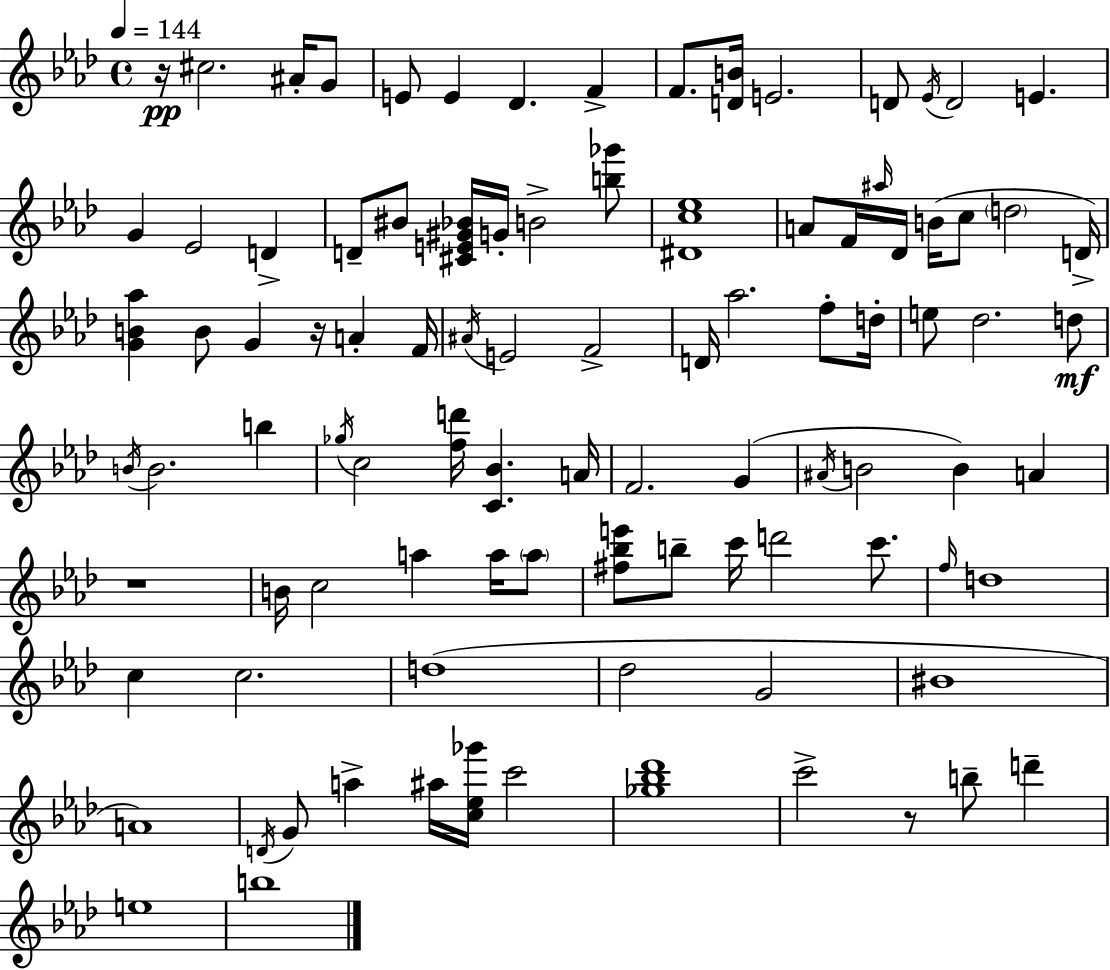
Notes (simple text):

R/s C#5/h. A#4/s G4/e E4/e E4/q Db4/q. F4/q F4/e. [D4,B4]/s E4/h. D4/e {Eb4/s} D4/h E4/q. G4/q Eb4/h D4/q D4/e B#4/e [C#4,E4,G#4,Bb4]/s G4/s B4/h [B5,Gb6]/e [D#4,C5,Eb5]/w A4/e F4/s {A#5/s} Db4/s B4/s C5/e D5/h D4/s [G4,B4,Ab5]/q B4/e G4/q R/s A4/q F4/s {A#4/s} E4/h F4/h D4/s Ab5/h. F5/e D5/s E5/e Db5/h. D5/e {B4/s} B4/h. B5/q {Gb5/s} C5/h [F5,D6]/s [C4,Bb4]/q. A4/s F4/h. G4/q {A#4/s} B4/h B4/q A4/q R/w B4/s C5/h A5/q A5/s A5/e [F#5,Bb5,E6]/e B5/e C6/s D6/h C6/e. {F5/s} D5/w C5/q C5/h. D5/w Db5/h G4/h B#4/w A4/w {D4/s} G4/e A5/q A#5/s [C5,Eb5,Gb6]/s C6/h [Gb5,Bb5,Db6]/w C6/h R/e B5/e D6/q E5/w B5/w